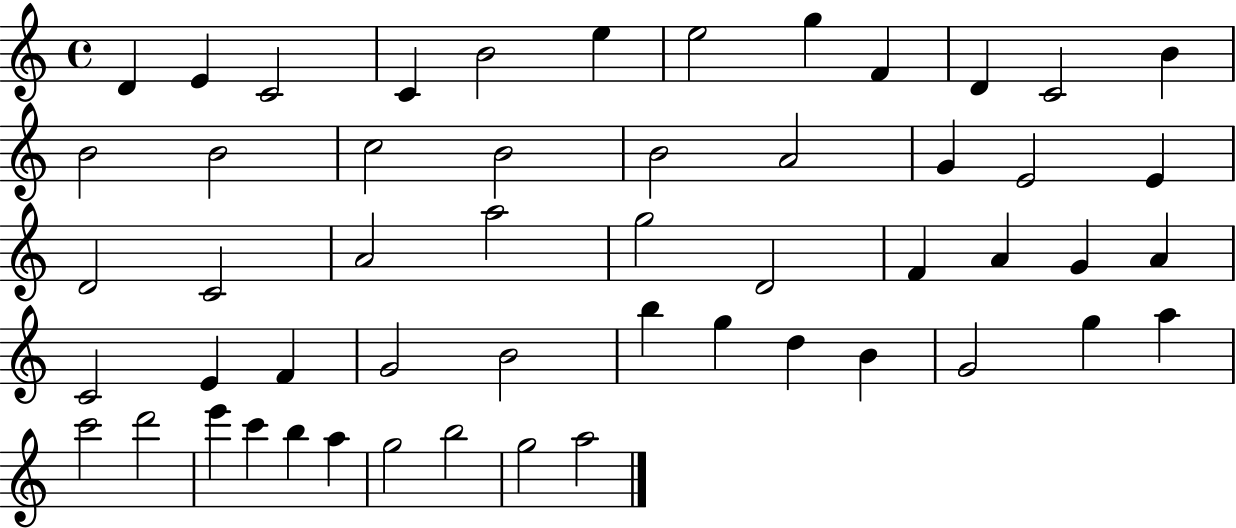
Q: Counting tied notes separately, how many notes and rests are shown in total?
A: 53